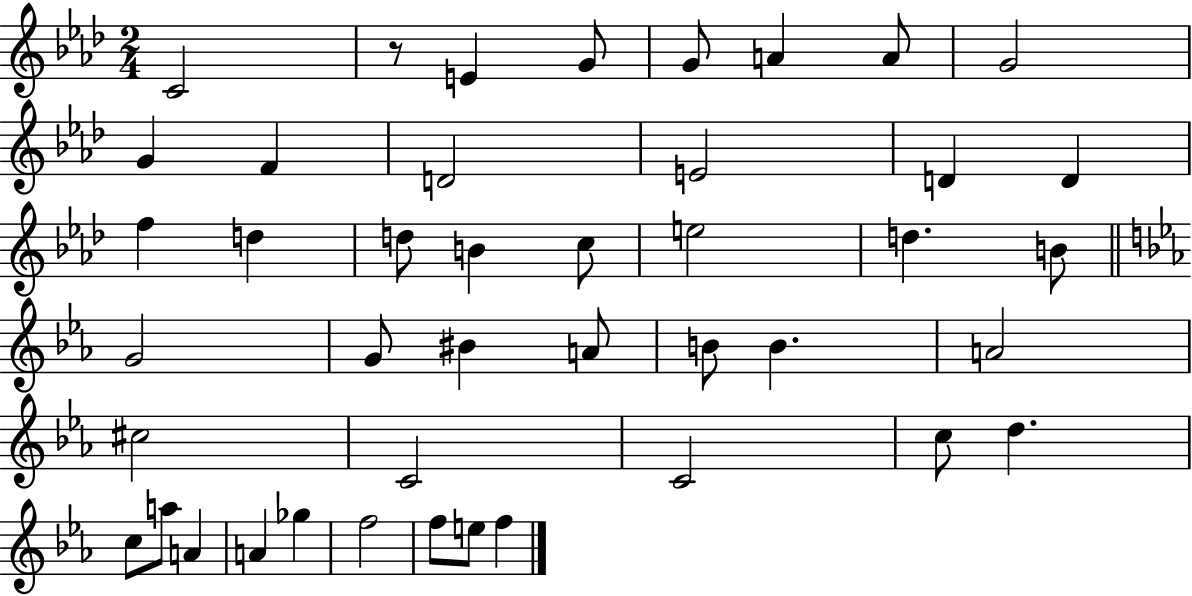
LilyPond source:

{
  \clef treble
  \numericTimeSignature
  \time 2/4
  \key aes \major
  c'2 | r8 e'4 g'8 | g'8 a'4 a'8 | g'2 | \break g'4 f'4 | d'2 | e'2 | d'4 d'4 | \break f''4 d''4 | d''8 b'4 c''8 | e''2 | d''4. b'8 | \break \bar "||" \break \key c \minor g'2 | g'8 bis'4 a'8 | b'8 b'4. | a'2 | \break cis''2 | c'2 | c'2 | c''8 d''4. | \break c''8 a''8 a'4 | a'4 ges''4 | f''2 | f''8 e''8 f''4 | \break \bar "|."
}